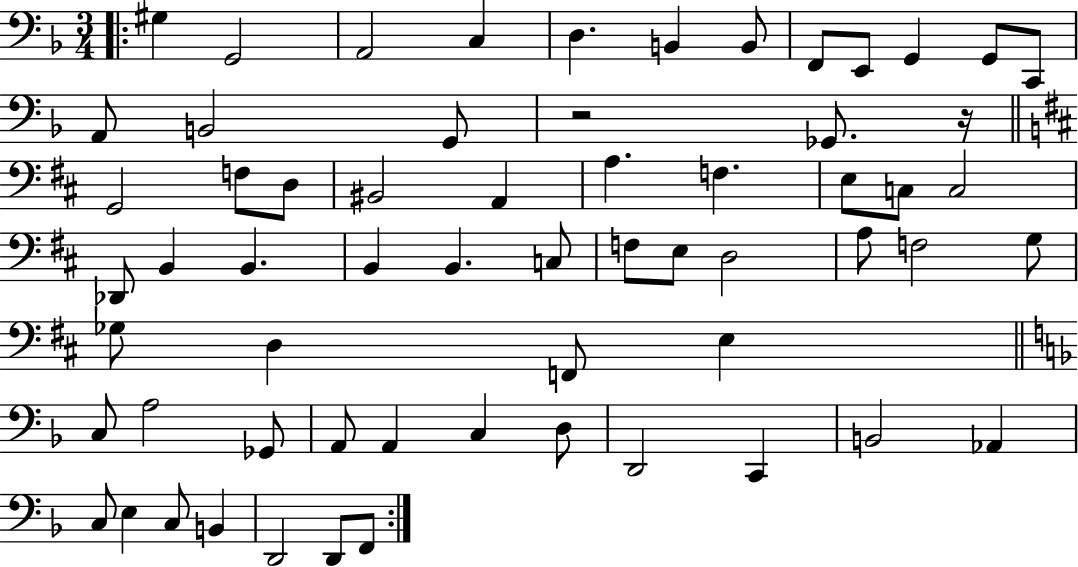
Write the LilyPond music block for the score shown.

{
  \clef bass
  \numericTimeSignature
  \time 3/4
  \key f \major
  \repeat volta 2 { \bar ".|:" gis4 g,2 | a,2 c4 | d4. b,4 b,8 | f,8 e,8 g,4 g,8 c,8 | \break a,8 b,2 g,8 | r2 ges,8. r16 | \bar "||" \break \key d \major g,2 f8 d8 | bis,2 a,4 | a4. f4. | e8 c8 c2 | \break des,8 b,4 b,4. | b,4 b,4. c8 | f8 e8 d2 | a8 f2 g8 | \break ges8 d4 f,8 e4 | \bar "||" \break \key d \minor c8 a2 ges,8 | a,8 a,4 c4 d8 | d,2 c,4 | b,2 aes,4 | \break c8 e4 c8 b,4 | d,2 d,8 f,8 | }
}